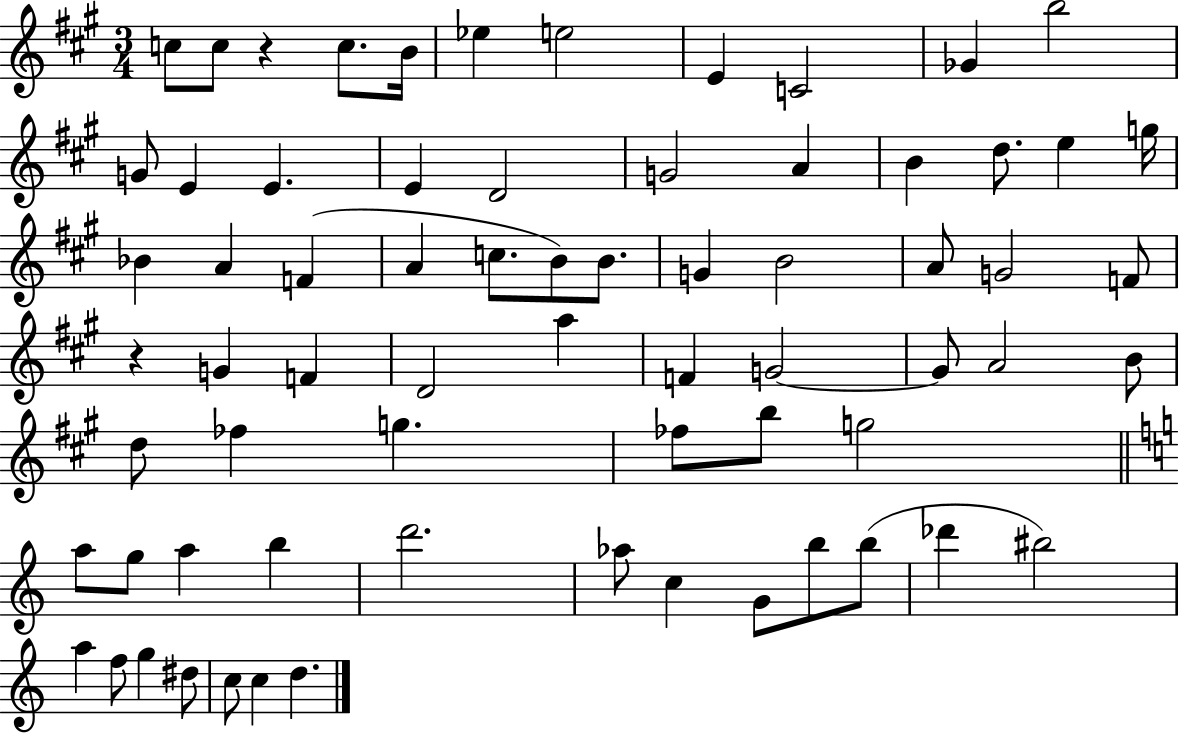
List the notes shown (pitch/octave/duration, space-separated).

C5/e C5/e R/q C5/e. B4/s Eb5/q E5/h E4/q C4/h Gb4/q B5/h G4/e E4/q E4/q. E4/q D4/h G4/h A4/q B4/q D5/e. E5/q G5/s Bb4/q A4/q F4/q A4/q C5/e. B4/e B4/e. G4/q B4/h A4/e G4/h F4/e R/q G4/q F4/q D4/h A5/q F4/q G4/h G4/e A4/h B4/e D5/e Fb5/q G5/q. Fb5/e B5/e G5/h A5/e G5/e A5/q B5/q D6/h. Ab5/e C5/q G4/e B5/e B5/e Db6/q B#5/h A5/q F5/e G5/q D#5/e C5/e C5/q D5/q.